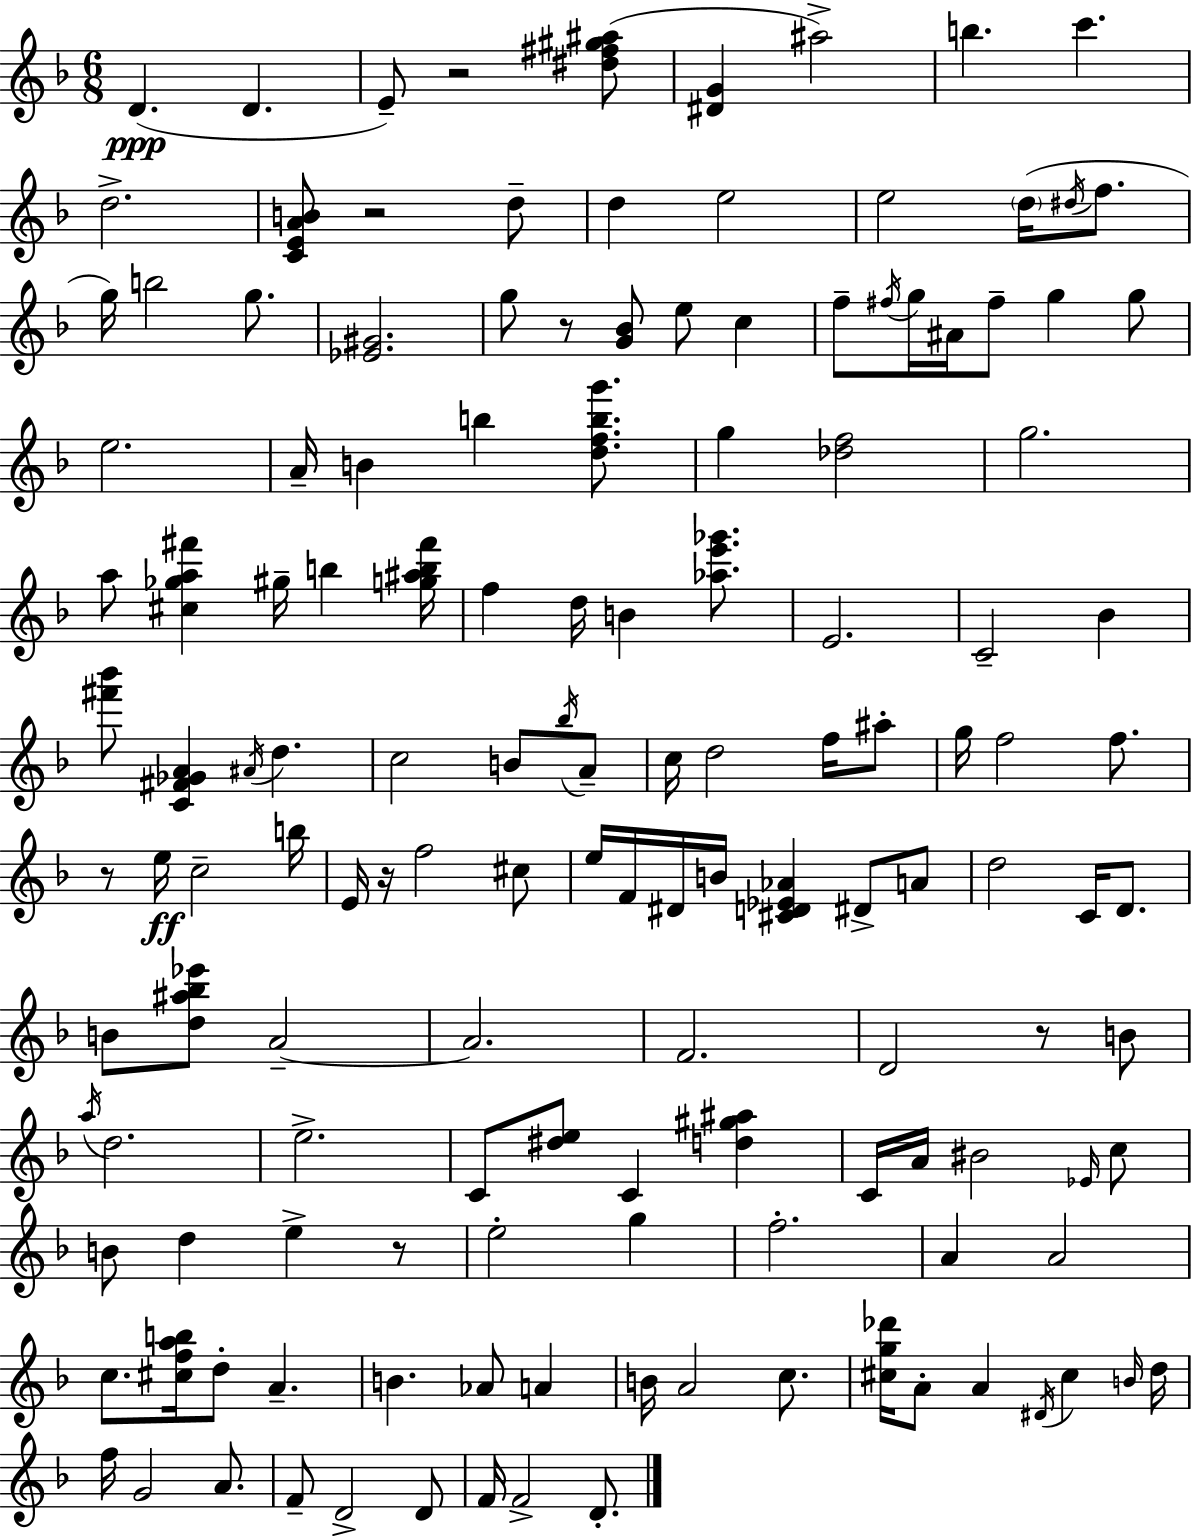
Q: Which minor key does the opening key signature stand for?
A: D minor